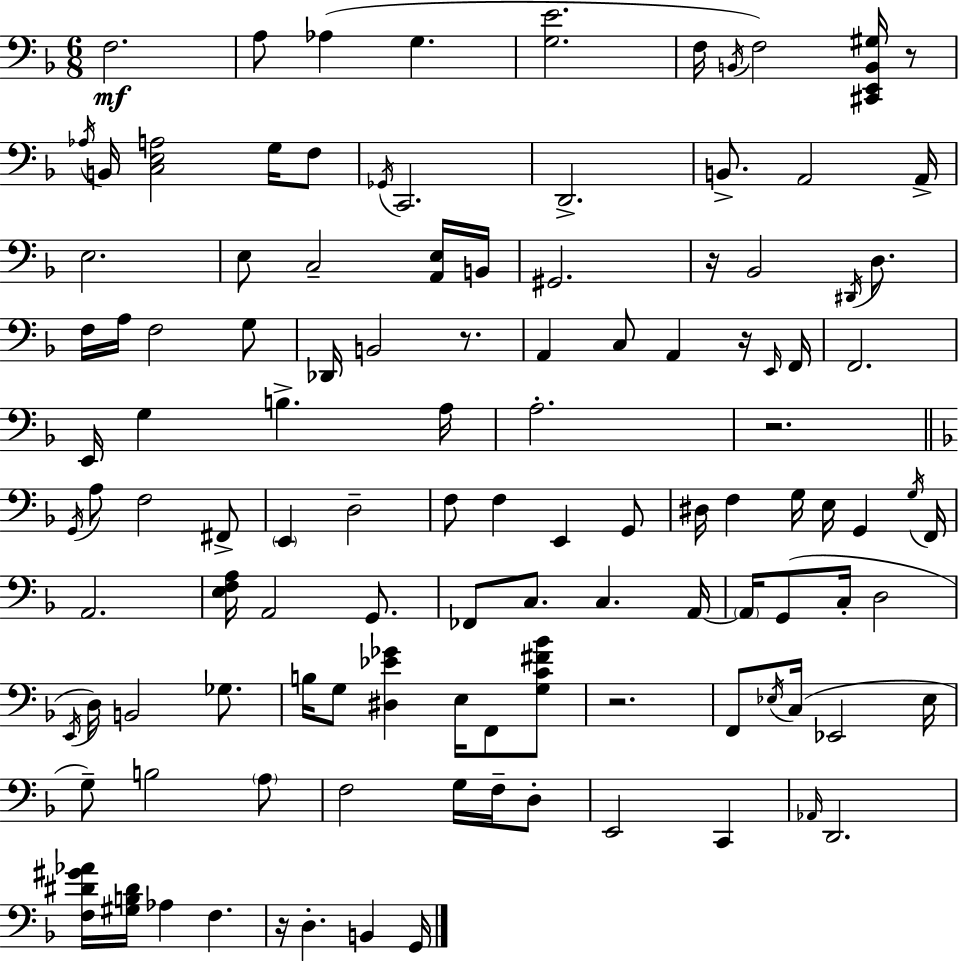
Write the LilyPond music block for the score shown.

{
  \clef bass
  \numericTimeSignature
  \time 6/8
  \key d \minor
  f2.\mf | a8 aes4( g4. | <g e'>2. | f16 \acciaccatura { b,16 }) f2 <cis, e, b, gis>16 r8 | \break \acciaccatura { aes16 } b,16 <c e a>2 g16 f8 | \acciaccatura { ges,16 } c,2. | d,2.-> | b,8.-> a,2 a,16-> | \break e2. | e8 c2-- <a, e>16 b,16 | gis,2. | r16 bes,2 \acciaccatura { dis,16 } d8. | \break f16 a16 f2 g8 | des,16 b,2 r8. | a,4 c8 a,4 r16 \grace { e,16 } f,16 | f,2. | \break e,16 g4 b4.-> a16 | a2.-. | r2. | \bar "||" \break \key f \major \acciaccatura { g,16 } a8 f2 fis,8-> | \parenthesize e,4 d2-- | f8 f4 e,4 g,8 | dis16 f4 g16 e16 g,4 \acciaccatura { g16 } f,16 | \break a,2. | <e f a>16 a,2 g,8. | fes,8 c8. c4. a,16~ | \parenthesize a,16 g,8( c16-. d2 | \break \acciaccatura { e,16 }) d16 b,2 ges8. | b16 g8 <dis ees' ges'>4 e16 f,8 <g c' fis' bes'>8 | r2. | f,8 \acciaccatura { ees16 } c16( ees,2 ees16 | \break g8--) b2 \parenthesize a8 | f2 g16 f16-- d8-. | e,2 c,4 | \grace { aes,16 } d,2. | \break <f dis' gis' aes'>16 <gis b dis'>16 aes4 f4. | r16 d4.-. b,4 g,16 | \bar "|."
}